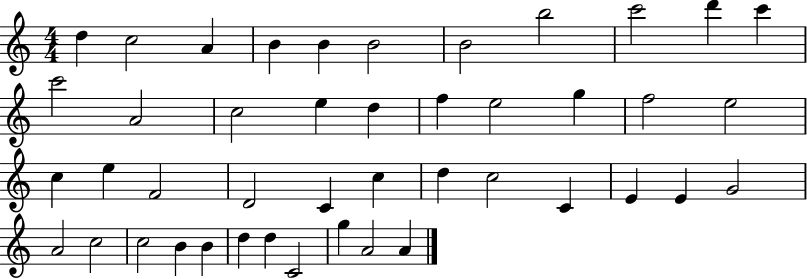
{
  \clef treble
  \numericTimeSignature
  \time 4/4
  \key c \major
  d''4 c''2 a'4 | b'4 b'4 b'2 | b'2 b''2 | c'''2 d'''4 c'''4 | \break c'''2 a'2 | c''2 e''4 d''4 | f''4 e''2 g''4 | f''2 e''2 | \break c''4 e''4 f'2 | d'2 c'4 c''4 | d''4 c''2 c'4 | e'4 e'4 g'2 | \break a'2 c''2 | c''2 b'4 b'4 | d''4 d''4 c'2 | g''4 a'2 a'4 | \break \bar "|."
}